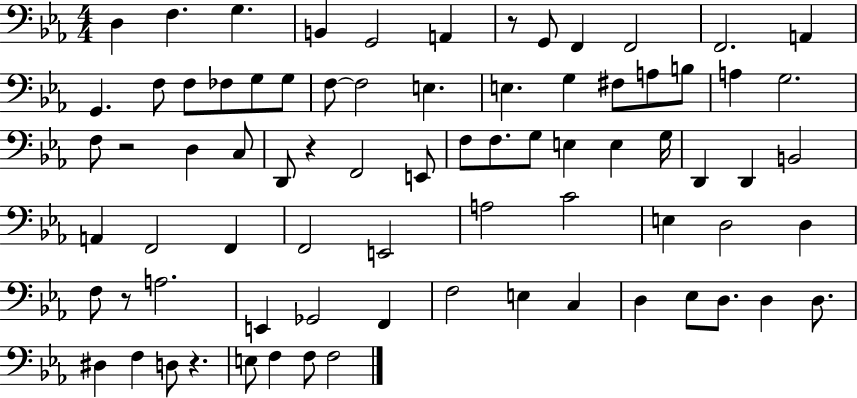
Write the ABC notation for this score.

X:1
T:
M:4/4
L:1/8
K:Eb clef=bass
D,2 F,3 G,3 | =B,,2 G,,4 =A,,2 | z G,, F,,2 F,,4 | F,,6 =A,,2 |
G,,3 F, F, _F, G, G, | F,- F,4 =E,3 | =E,3 G,2 ^F, =A, =B, | =A,2 G,6 |
F, z4 D,2 C, | D,, z2 F,,4 =E,, | F, F,3/2 G, =E,2 =E,2 G,/2 | D,,2 D,,2 =B,,4 |
=A,,2 F,,4 F,,2 | F,,4 =E,,4 | =A,4 C4 | =E,2 D,4 D,2 |
F, z =A,6 | =E,,2 _G,,4 F,,2 | F,4 =E,2 C,2 | D,2 E, D,3/2 D,2 D,3/2 |
^D,2 F,2 =D, z3 | =E, F,2 F, F,4 |]